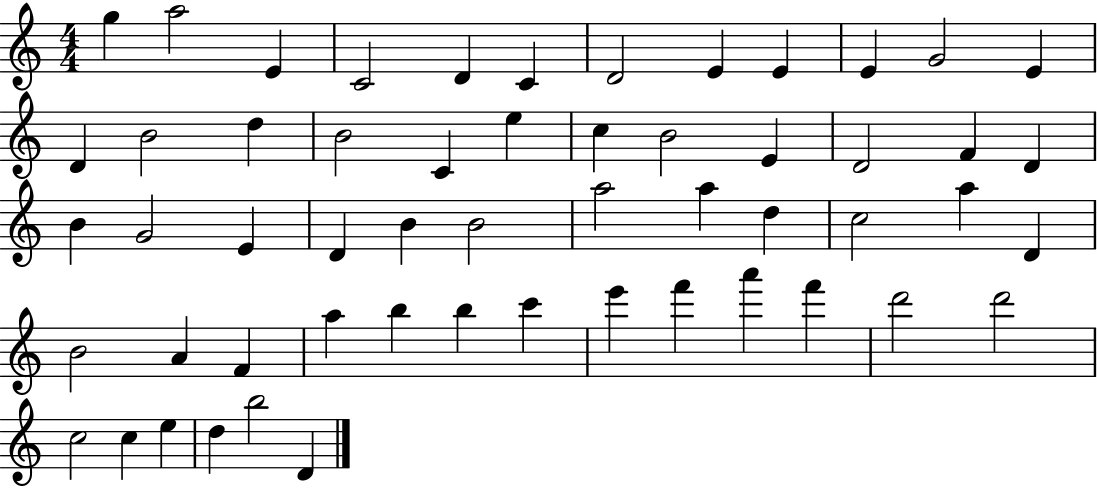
X:1
T:
M:4/4
L:1/8
K:C
g2 a4 E2 | C4 D2 C2 | D4 E2 E2 | E2 G4 E2 |
D2 B4 d2 | B4 C2 e2 | c2 B4 E2 | D4 F2 D2 |
B2 G4 E2 | D2 B2 B4 | a4 a2 d2 | c4 a2 D2 |
B4 A2 F2 | a2 b2 b2 c'2 | e'2 f'2 a'2 f'2 | d'4 d'4 |
c4 c2 e2 | d2 b4 D2 |]